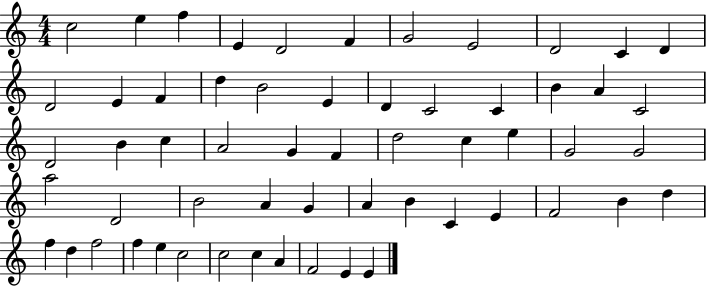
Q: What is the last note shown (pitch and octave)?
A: E4